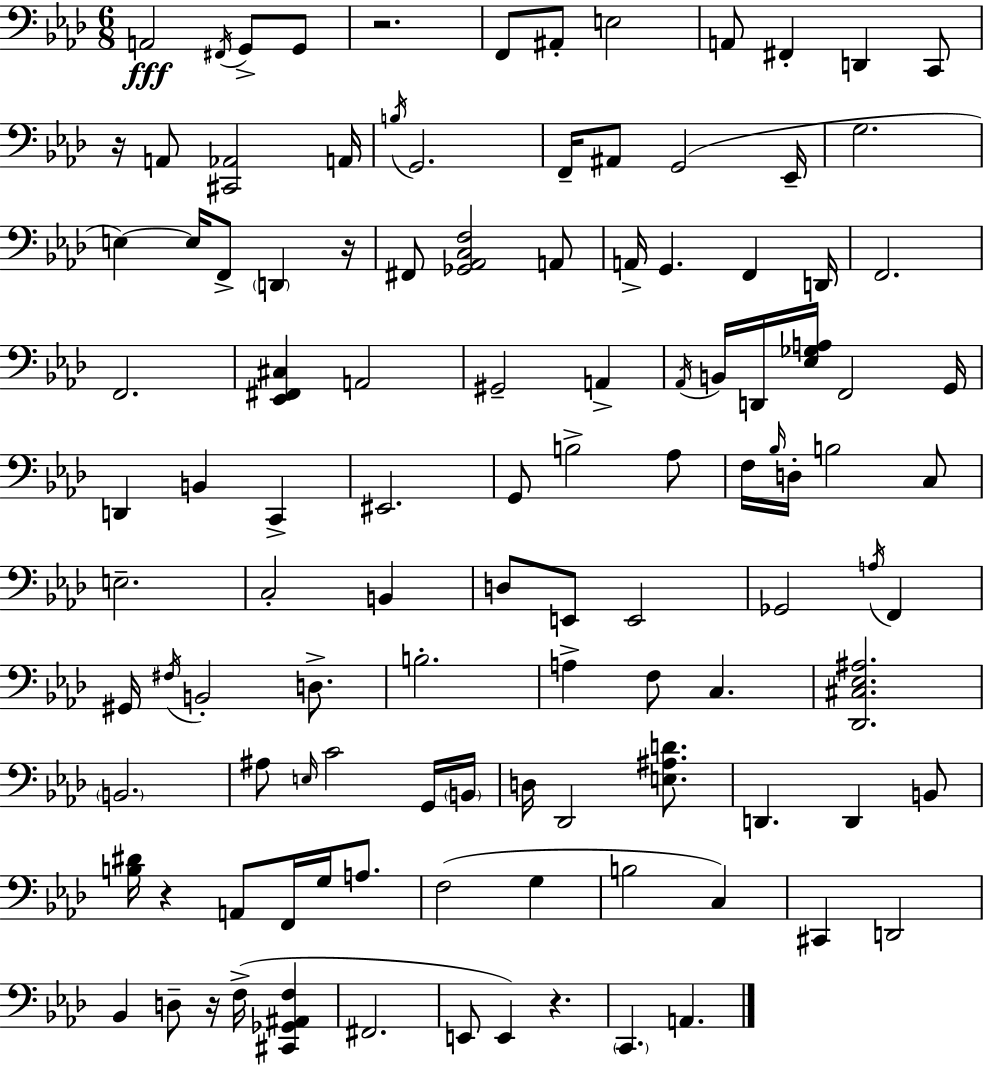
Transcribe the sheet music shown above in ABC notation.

X:1
T:
M:6/8
L:1/8
K:Ab clef=bass
!fff!=A,,4 {/^F,,/2} !accent!G,, G,, | z6 | F,, .^A,, =E,4 | =A,, .^F,,2 =D,,2 C,, |
z/2 =A,, [^C,,_A,,]4 =A,,/2 | {/=B,/2} G,,6 | !tenuto!F,,/2 ^A,, (G,,4 !tenuto!E,,/2 | G,6 |
=E,2-) =E,/2 !accent!F,, =D,,2 z/2 | ^F,, [_G,,A,,C,=F,]4 =A,, | !accent!=A,,/2 G,,3 F,,2 =D,,/2 | F,,6 |
F,,6 | [E,,^F,,^C,]2 =A,,4 | !tenuto!^G,,4 !accent!=A,,2 | {/A,,/2} =B,,/2 =D,,/2 [E,_G,=A,]/2 F,,4 =G,,/2 |
=D,,2 =B,,2 !accent!C,,2 | ^E,,6 | G,, !accent!=B,4 A, | F,/2 {B,/2} .=D,/2 =B,4 C, |
!tenuto!=E,6 | .C,4 =B,,2 | =D, =E,, =E,,4 | _G,,4 {/=A,/2} F,,2 |
^G,,/2 {/^F,/2} .=B,,4 !accent!=D,3/2 | .=B,6 | !accent!=A,2 F, C,3 | [D,,^C,E,^A,]6 |
=B,,6 | ^A, {=E,/2} C4 G,,/2 =B,,/2 | =D,/2 _D,,4 [=E,^A,=D]3/2 | =D,,3 =D,,2 =B,, |
[=B,^D]/2 z2 =A,, F,,/2 G,/2 =A,3/2 | (F,4 G,2 | =B,4 C,2) | ^C,,2 =D,,4 |
B,,2 !tenuto!=D, z/2 (!accent!F,/2 [^C,,_G,,^A,,F,]2 | ^F,,6 | =E,, =E,,2) z3 | C,,3 =A,,3 |]